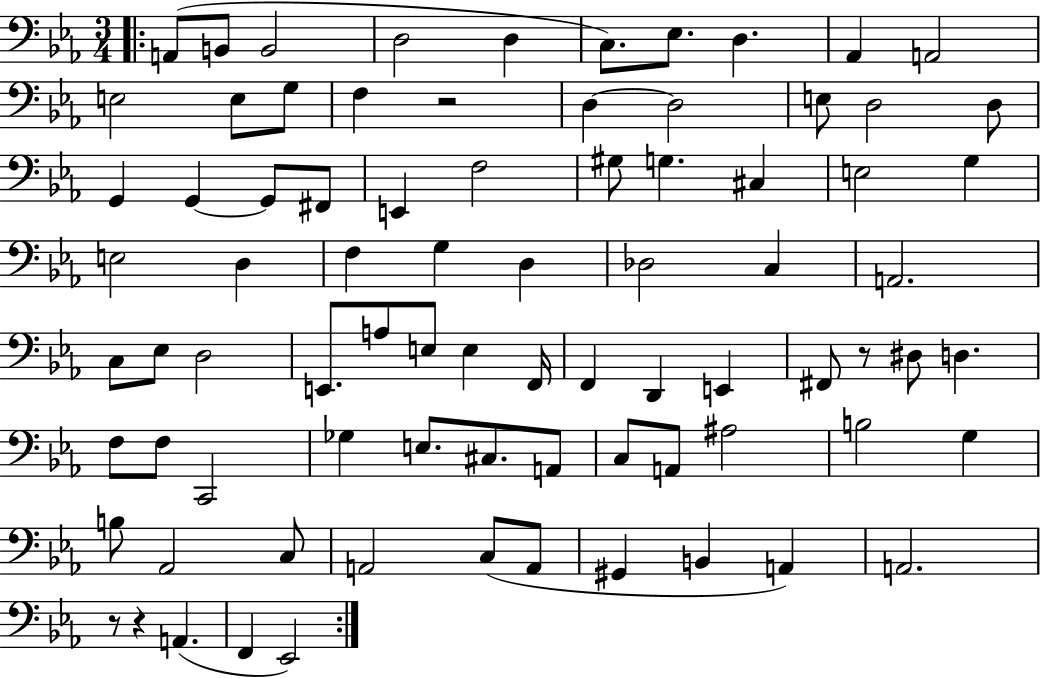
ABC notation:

X:1
T:
M:3/4
L:1/8
K:Eb clef=bass
|: (=A,, =B,, =B,,4 | D,4 D,2 | C,3/2) E,3/2 D,3 | A,,2 =A,,4 |
=E,4 =E, G, | F,2 z4 | D,2- D,4 | =E, D,4 D, |
G,,2 G,,2- G,, ^F,, | =E,,2 F,4 | ^G, =G,3 ^C,2 | =E,4 G,2 |
=E,4 D,2 | F,2 G,2 D,2 | _D,4 C,2 | =A,,6 |
C, E, D,4 | =E,,3/2 =A, =E, =E,2 F,,/2 | F,,2 D,,2 =E,,2 | ^F,, z ^D, =D,3 |
F, F, C,,4 | _G,2 =E,3/2 ^C,3/2 =A,, | C, =A,, ^A,4 | =B,4 G,2 |
=B, A,,4 C, | =A,,4 (C, =A,, | ^G,,2 =B,,2 =A,,2) | =A,,6 |
z z2 (=A,,3 | F,,2 E,,4) :|